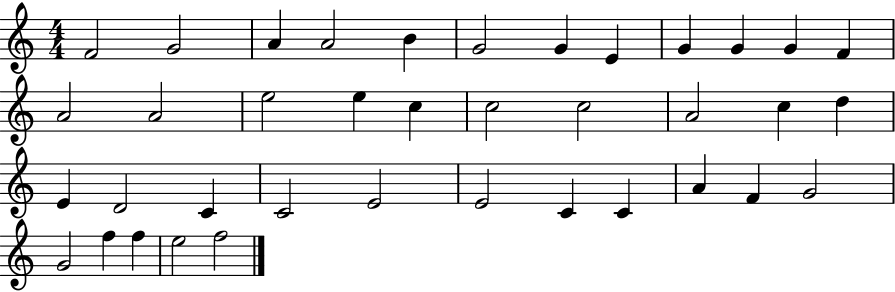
X:1
T:
M:4/4
L:1/8
K:C
F4 G4 | A2 A4 B2 | G4 G2 E2 | G2 G2 G2 F2 |
A4 A4 | e4 e2 c2 | c4 c4 | A4 c2 d2 |
E2 D4 C2 | C4 E4 | E4 C2 C2 | A2 F2 G4 |
G4 f2 f2 | e4 f4 |]